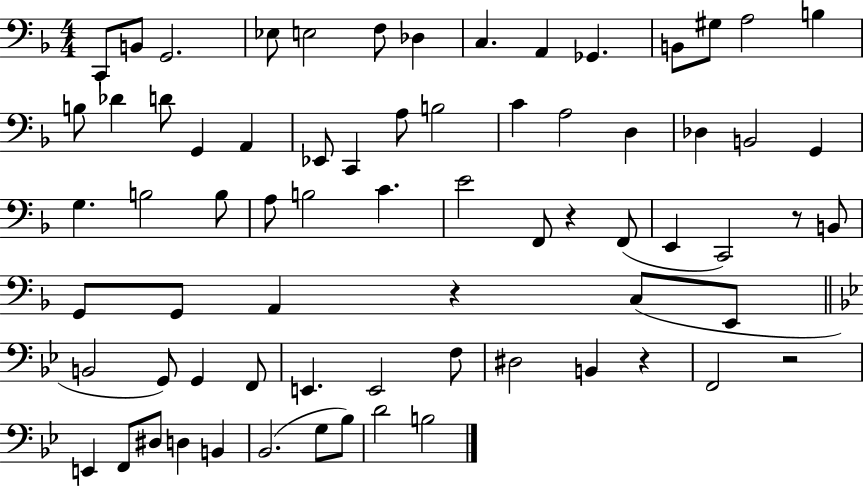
{
  \clef bass
  \numericTimeSignature
  \time 4/4
  \key f \major
  c,8 b,8 g,2. | ees8 e2 f8 des4 | c4. a,4 ges,4. | b,8 gis8 a2 b4 | \break b8 des'4 d'8 g,4 a,4 | ees,8 c,4 a8 b2 | c'4 a2 d4 | des4 b,2 g,4 | \break g4. b2 b8 | a8 b2 c'4. | e'2 f,8 r4 f,8( | e,4 c,2) r8 b,8 | \break g,8 g,8 a,4 r4 c8( e,8 | \bar "||" \break \key bes \major b,2 g,8) g,4 f,8 | e,4. e,2 f8 | dis2 b,4 r4 | f,2 r2 | \break e,4 f,8 dis8 d4 b,4 | bes,2.( g8 bes8) | d'2 b2 | \bar "|."
}